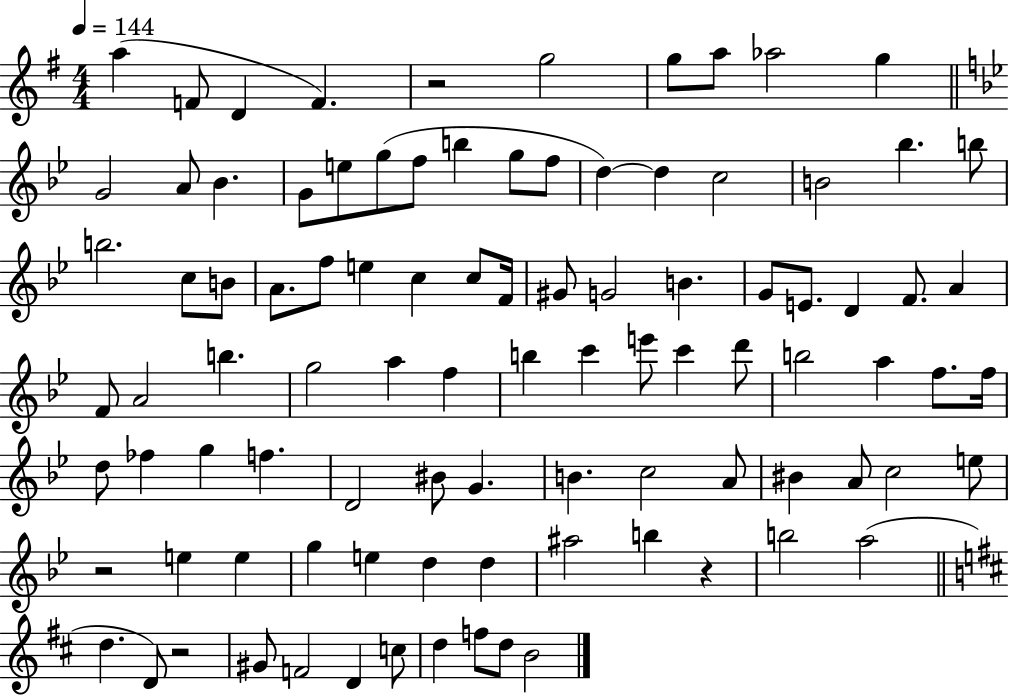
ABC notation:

X:1
T:
M:4/4
L:1/8
Q:1/4=144
K:G
(a2 =F D2 =F3) | z4 g4 | g a _a4 g2 ||
K:Bb
G4 A B3 | G =e (g f =b2 g f | d2-) d2 c4 | =B4 _b3 =b |
=b6 c =B | A3/2 f =e2 c2 c F/2 | ^G =G4 =B3 | G =E3/2 D2 F3/2 A2 |
F A4 =b3 | g4 a2 f2 | =b2 c'2 =e' c'2 d' | =b4 a2 f3/2 f/2 |
d _f2 g2 =f3 | D4 ^B G3 | =B3 c4 A | ^B2 A c4 =e |
z4 =e2 =e2 | g2 =e2 d2 d2 | ^a4 =b2 z2 | =b4 (a4 ||
K:Bm
d3 D) z4 | ^G =F4 D2 =c | d2 =f d B4 |]